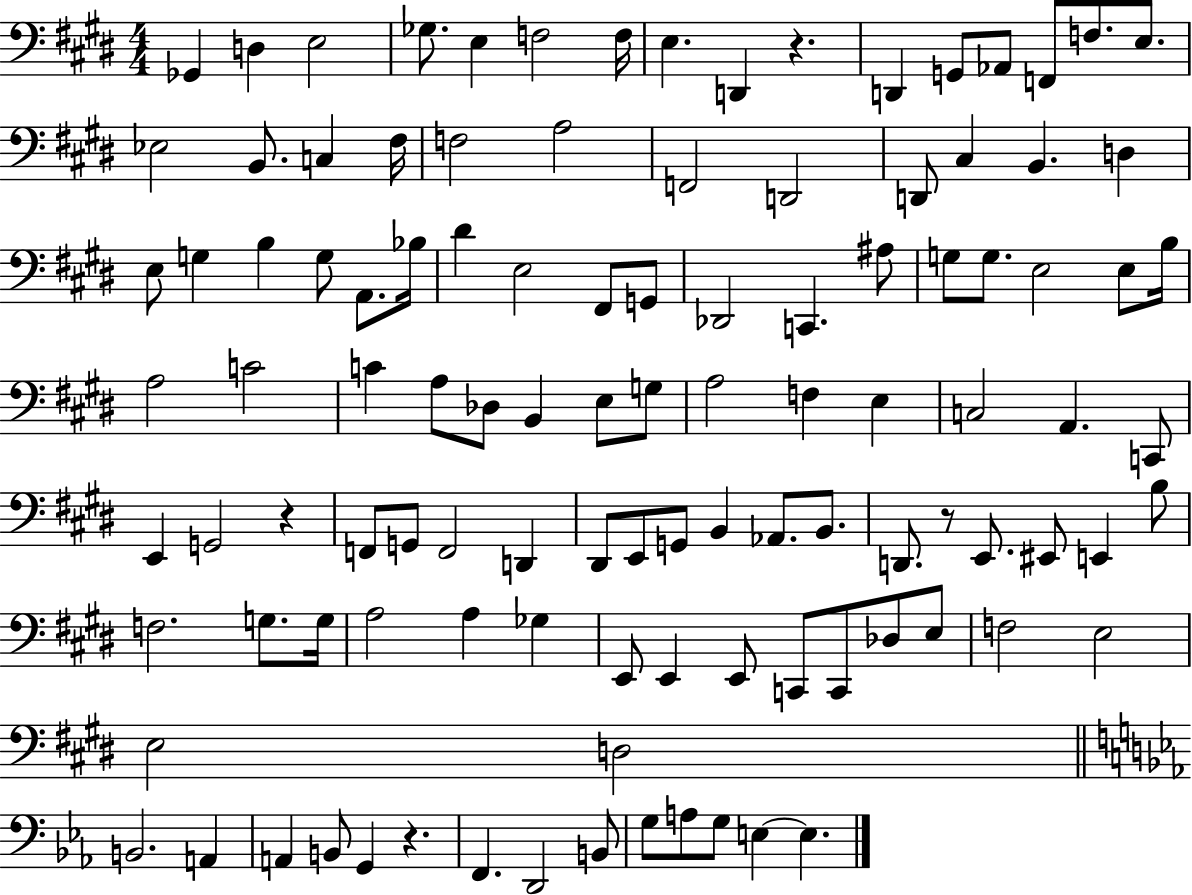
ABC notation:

X:1
T:
M:4/4
L:1/8
K:E clef=bass
_G,,2 =D,2 E,4 | _G,3/2 E,2 =F,4 =F,/2 | E,3 =D,,2 z3 | =D,,2 =G,, _A,, =F,, =F,3/2 E,3/2 |
_E,4 B,,3/2 =C,2 F,/2 | =F,4 A,4 | =F,,4 =D,,4 | =D,, C,2 B,,3 =D,2 |
E, =G,2 B,2 =G, A,,3/2 _B,/2 | D2 E,4 F,, =G,, | _D,,4 =C,,3 ^A, | =G, =G,3/2 E,4 E, B,/2 |
A,4 =C4 | =C2 A, _D, B,,2 E, =G, | A,4 =F,2 E,2 | =C,4 A,,3 =C,, |
E,,2 =G,,4 z2 | =F,, =G,, =F,,4 =D,,2 | D,, E,, =G,, B,,2 _A,,3/2 B,,3/2 | =D,,3/2 z E,,3/2 ^E,, =E,,2 B, |
=F,6 =G,3/2 =G,/2 | A,4 A,2 _G,2 | E,, E,,2 E,, =C,, =C,, _D, E, | =F,4 E,4 |
E,4 =D,4 ||
K:Eb clef=bass
=B,,6 =A,,2 | =A,,2 =B,, G,,2 z3 | F,,3 D,,4 =B,, | G, =A, G, =E,2- =E,3 |]